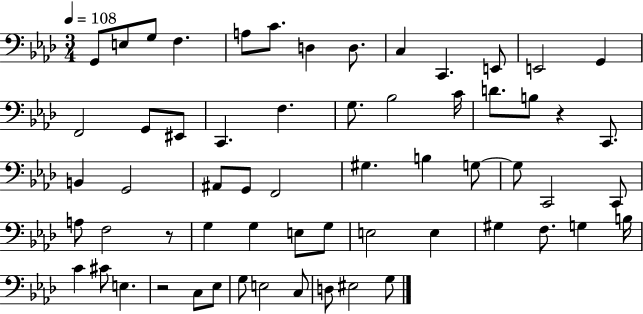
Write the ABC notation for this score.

X:1
T:
M:3/4
L:1/8
Q:1/4=108
K:Ab clef=bass
G,, =E, G, F,3 | =A, C3/2 =D,2 =D,3/2 | C,2 C,,3 =E,, | =E,,4 G,,2 |
F,,4 G,, ^E,, | C,,3 F,3 | G,3/2 B,4 C/2 | =D3/2 =B, z2 C,,3/2 |
=B,,2 G,,4 | ^A,, G,, F,,4 | ^G,3 =B,2 =G,- | G, C,,4 C,, |
=A, F,4 z | G,2 G,2 =E, G, | =E,4 =E,2 | ^G,2 F,3/2 =G,2 =B,/2 |
C2 ^C =E,3 | z4 C, E, | G, =E,4 C, | =D, ^E,4 G, |]